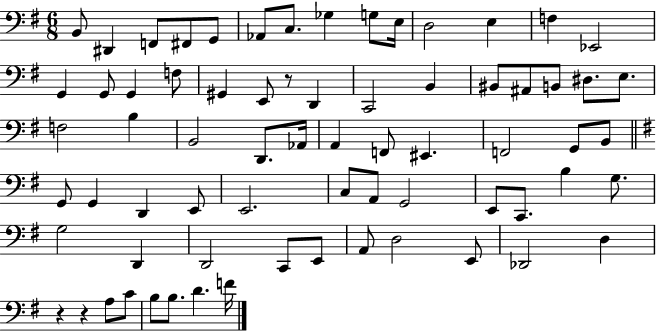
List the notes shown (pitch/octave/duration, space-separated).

B2/e D#2/q F2/e F#2/e G2/e Ab2/e C3/e. Gb3/q G3/e E3/s D3/h E3/q F3/q Eb2/h G2/q G2/e G2/q F3/e G#2/q E2/e R/e D2/q C2/h B2/q B#2/e A#2/e B2/e D#3/e. E3/e. F3/h B3/q B2/h D2/e. Ab2/s A2/q F2/e E#2/q. F2/h G2/e B2/e G2/e G2/q D2/q E2/e E2/h. C3/e A2/e G2/h E2/e C2/e. B3/q G3/e. G3/h D2/q D2/h C2/e E2/e A2/e D3/h E2/e Db2/h D3/q R/q R/q A3/e C4/e B3/e B3/e. D4/q. F4/s